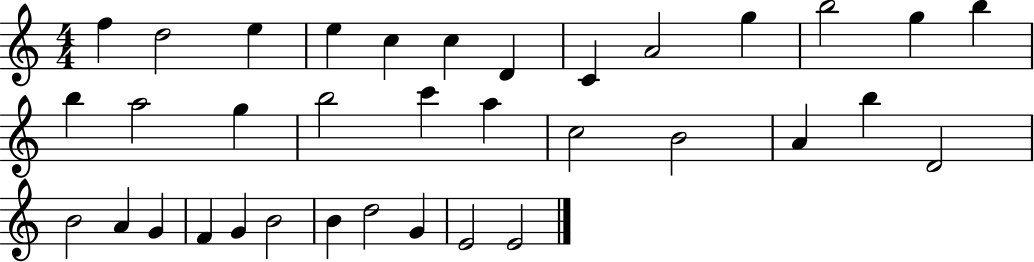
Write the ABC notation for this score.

X:1
T:
M:4/4
L:1/8
K:C
f2 d4 e2 | e2 c2 c2 D2 | C2 A4 g2 | b4 g2 b2 |
b2 a4 g2 | b4 c'2 a2 | c4 B4 | A2 b2 D4 |
B4 A2 G2 | F2 G2 B4 | B2 d4 G2 | E4 E4 |]